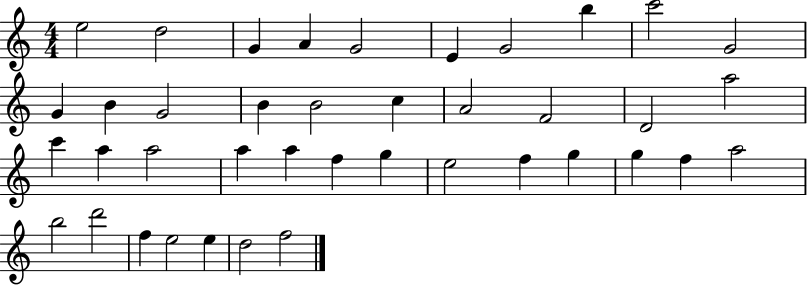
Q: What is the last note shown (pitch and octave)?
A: F5